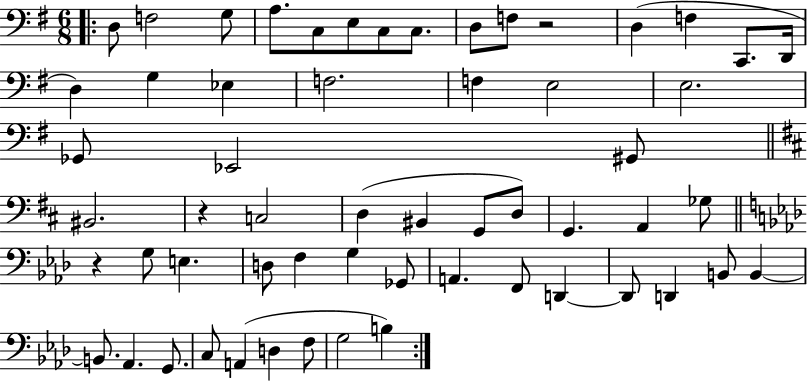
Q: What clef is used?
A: bass